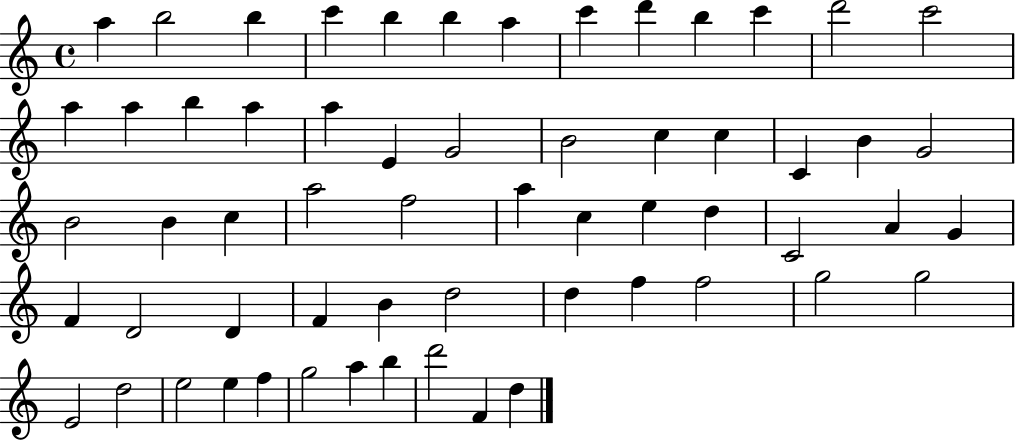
{
  \clef treble
  \time 4/4
  \defaultTimeSignature
  \key c \major
  a''4 b''2 b''4 | c'''4 b''4 b''4 a''4 | c'''4 d'''4 b''4 c'''4 | d'''2 c'''2 | \break a''4 a''4 b''4 a''4 | a''4 e'4 g'2 | b'2 c''4 c''4 | c'4 b'4 g'2 | \break b'2 b'4 c''4 | a''2 f''2 | a''4 c''4 e''4 d''4 | c'2 a'4 g'4 | \break f'4 d'2 d'4 | f'4 b'4 d''2 | d''4 f''4 f''2 | g''2 g''2 | \break e'2 d''2 | e''2 e''4 f''4 | g''2 a''4 b''4 | d'''2 f'4 d''4 | \break \bar "|."
}